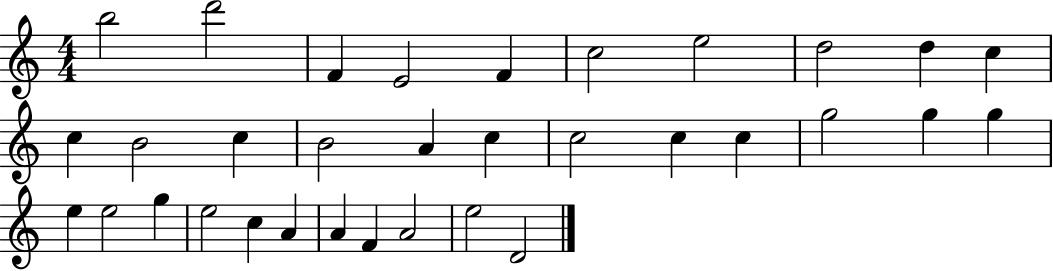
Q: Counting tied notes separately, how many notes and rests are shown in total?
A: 33